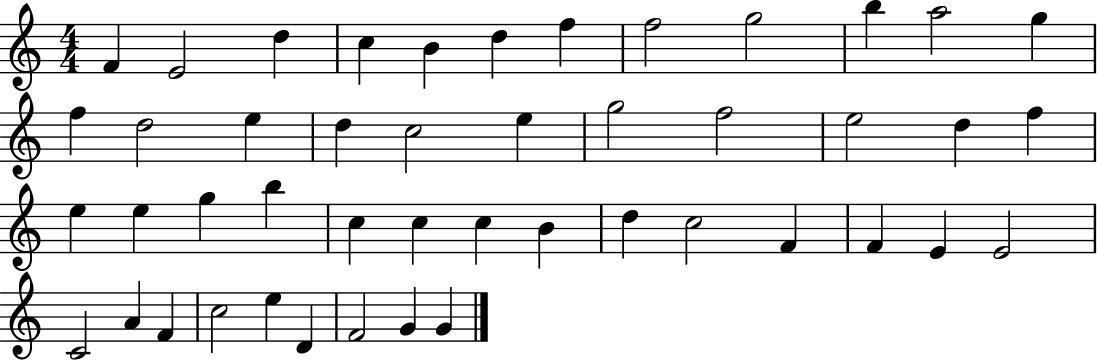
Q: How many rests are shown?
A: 0